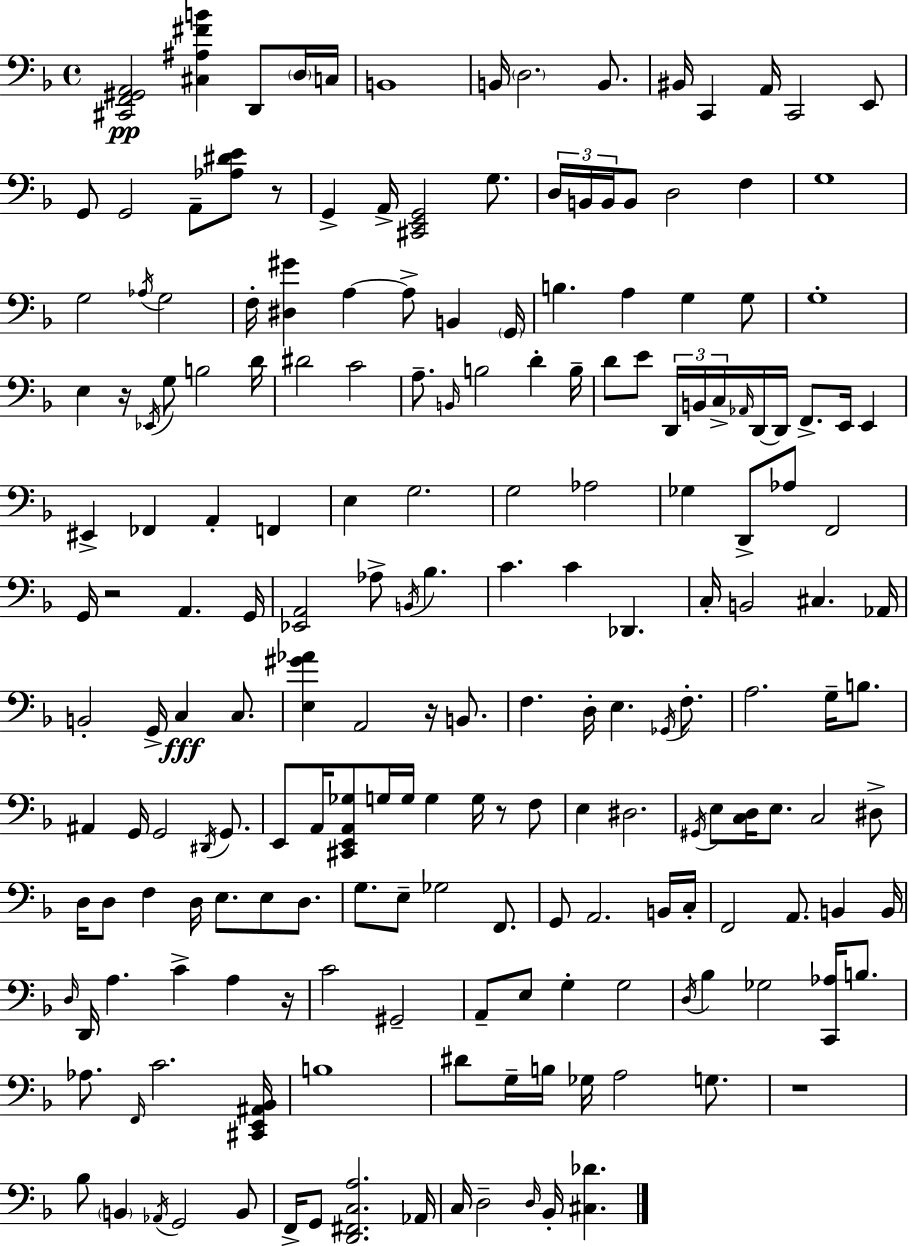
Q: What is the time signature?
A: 4/4